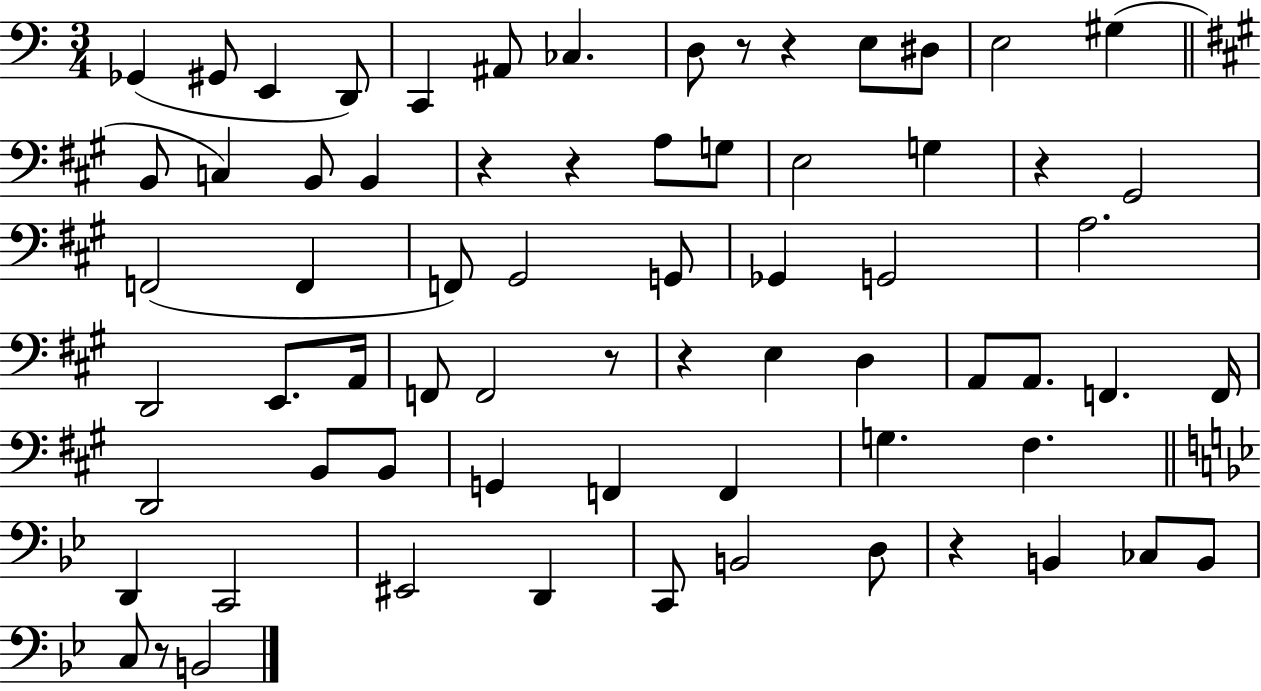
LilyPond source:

{
  \clef bass
  \numericTimeSignature
  \time 3/4
  \key c \major
  ges,4( gis,8 e,4 d,8) | c,4 ais,8 ces4. | d8 r8 r4 e8 dis8 | e2 gis4( | \break \bar "||" \break \key a \major b,8 c4) b,8 b,4 | r4 r4 a8 g8 | e2 g4 | r4 gis,2 | \break f,2( f,4 | f,8) gis,2 g,8 | ges,4 g,2 | a2. | \break d,2 e,8. a,16 | f,8 f,2 r8 | r4 e4 d4 | a,8 a,8. f,4. f,16 | \break d,2 b,8 b,8 | g,4 f,4 f,4 | g4. fis4. | \bar "||" \break \key bes \major d,4 c,2 | eis,2 d,4 | c,8 b,2 d8 | r4 b,4 ces8 b,8 | \break c8 r8 b,2 | \bar "|."
}